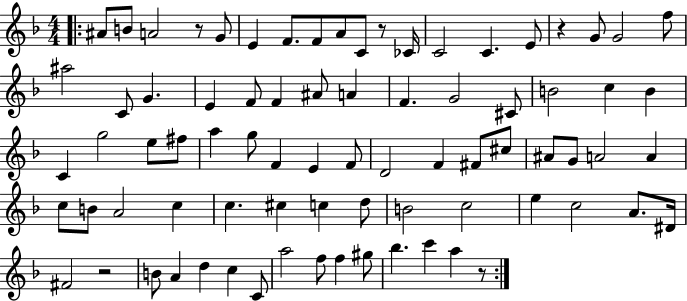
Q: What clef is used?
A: treble